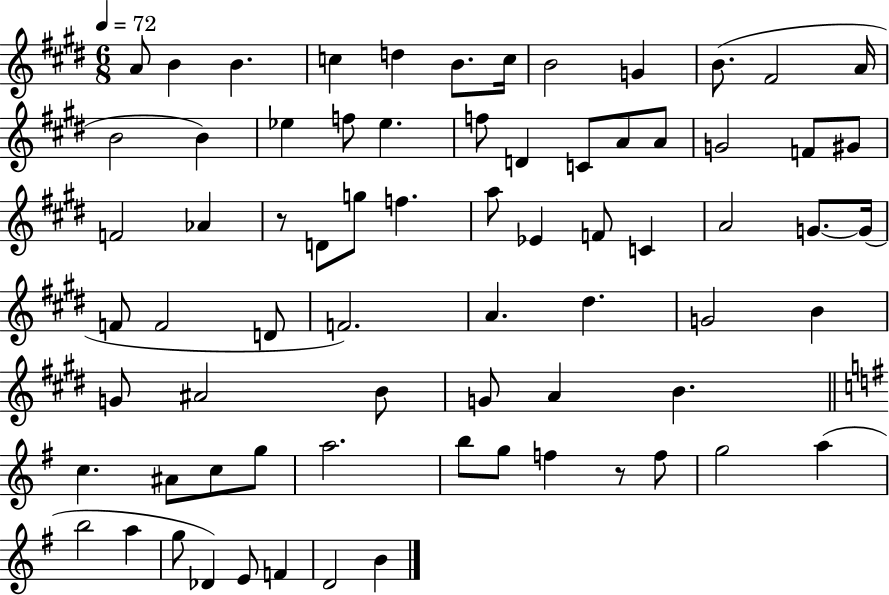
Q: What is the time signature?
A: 6/8